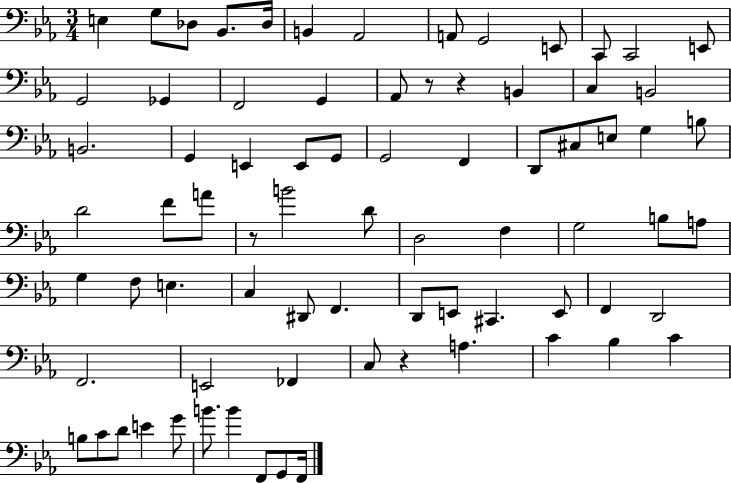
E3/q G3/e Db3/e Bb2/e. Db3/s B2/q Ab2/h A2/e G2/h E2/e C2/e C2/h E2/e G2/h Gb2/q F2/h G2/q Ab2/e R/e R/q B2/q C3/q B2/h B2/h. G2/q E2/q E2/e G2/e G2/h F2/q D2/e C#3/e E3/e G3/q B3/e D4/h F4/e A4/e R/e B4/h D4/e D3/h F3/q G3/h B3/e A3/e G3/q F3/e E3/q. C3/q D#2/e F2/q. D2/e E2/e C#2/q. E2/e F2/q D2/h F2/h. E2/h Fb2/q C3/e R/q A3/q. C4/q Bb3/q C4/q B3/e C4/e D4/e E4/q G4/e B4/e. B4/q F2/e G2/e F2/s